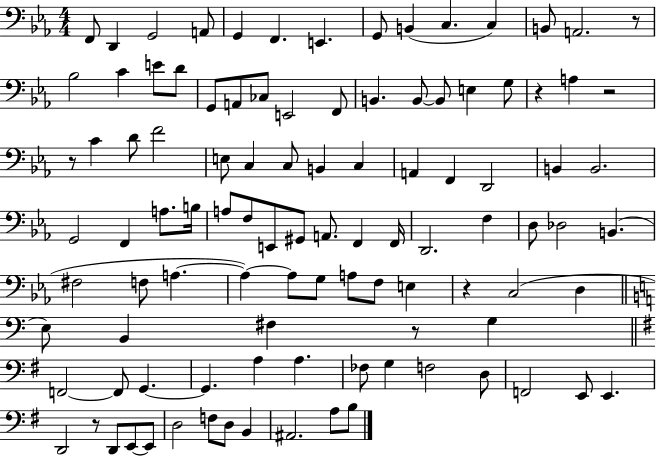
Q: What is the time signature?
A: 4/4